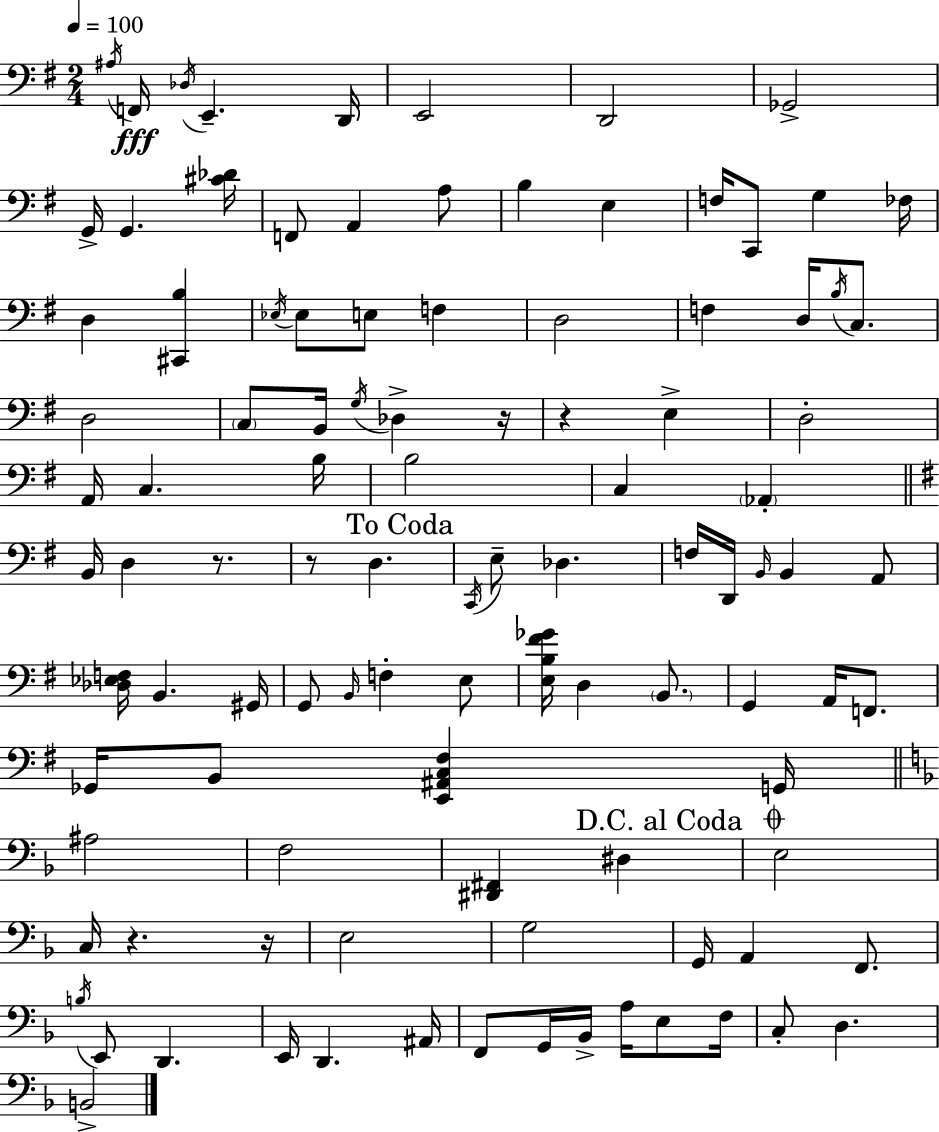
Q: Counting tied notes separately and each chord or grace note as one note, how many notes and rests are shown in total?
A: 104